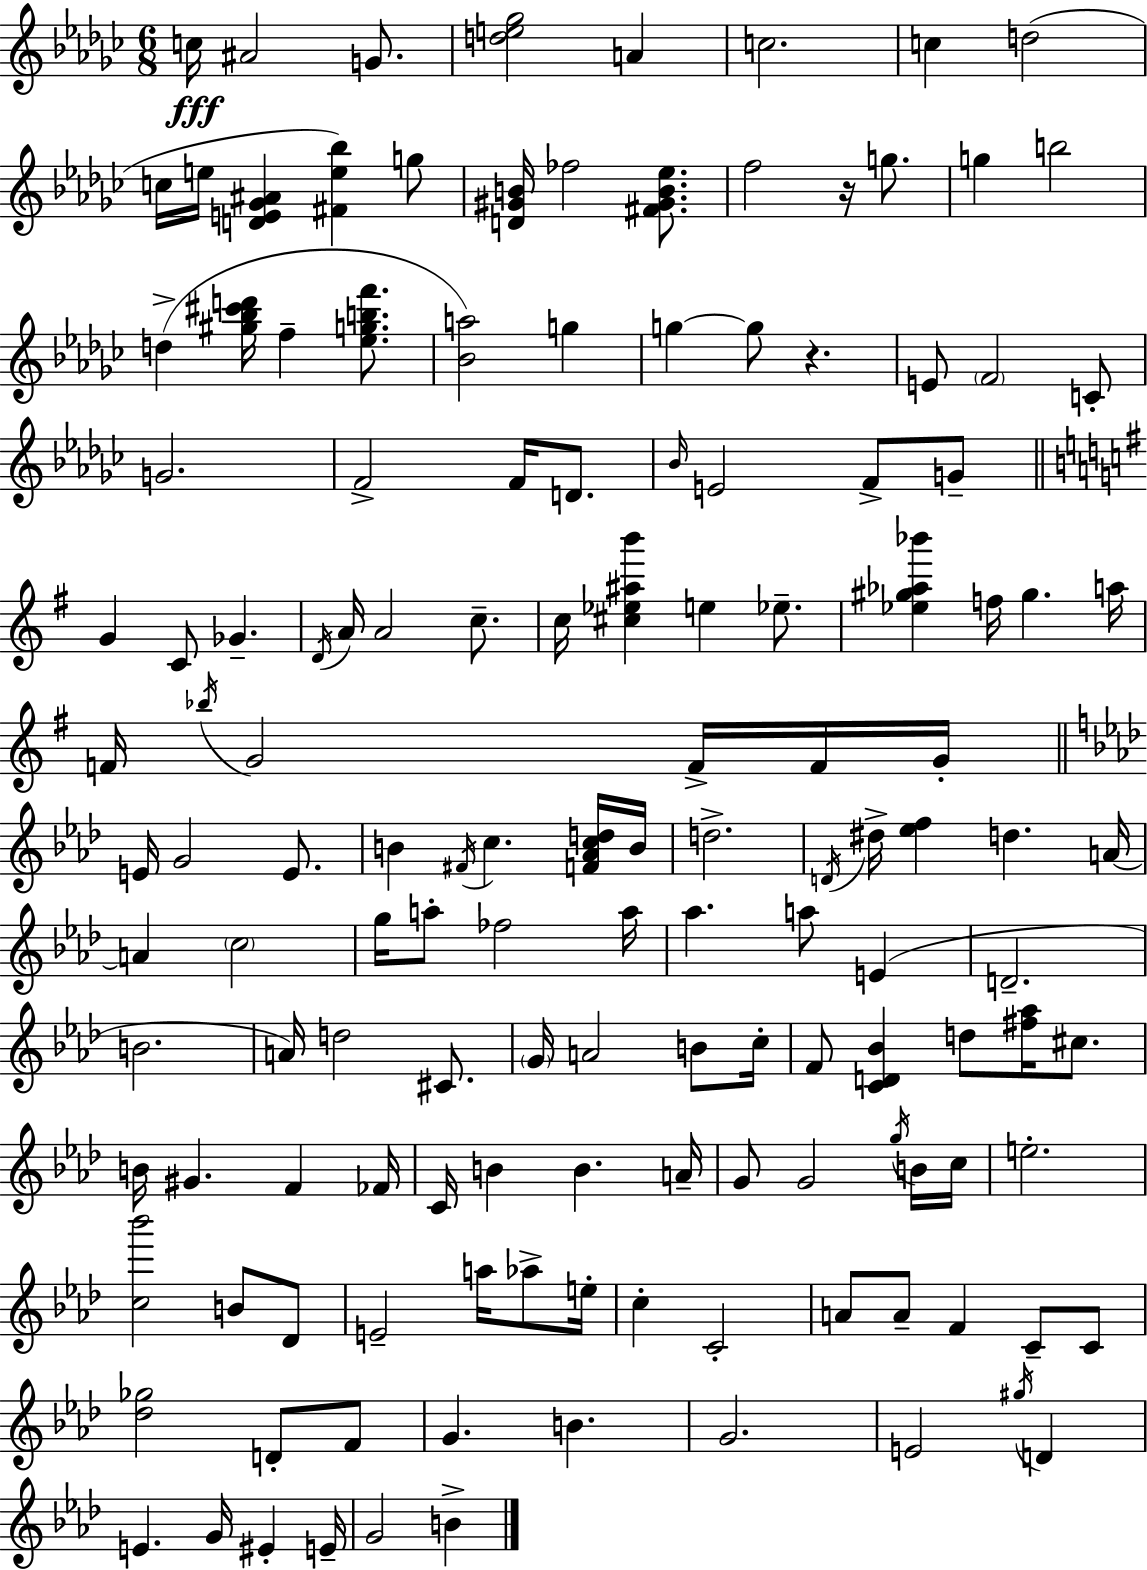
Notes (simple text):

C5/s A#4/h G4/e. [D5,E5,Gb5]/h A4/q C5/h. C5/q D5/h C5/s E5/s [D4,E4,Gb4,A#4]/q [F#4,E5,Bb5]/q G5/e [D4,G#4,B4]/s Fb5/h [F#4,G#4,B4,Eb5]/e. F5/h R/s G5/e. G5/q B5/h D5/q [G#5,Bb5,C#6,D6]/s F5/q [Eb5,G5,B5,F6]/e. [Bb4,A5]/h G5/q G5/q G5/e R/q. E4/e F4/h C4/e G4/h. F4/h F4/s D4/e. {Bb4/s} E4/h F4/e G4/e G4/q C4/e Gb4/q. {D4/s} A4/s A4/h C5/e. C5/s [C#5,Eb5,A#5,B6]/q E5/q Eb5/e. [Eb5,G#5,Ab5,Bb6]/q F5/s G#5/q. A5/s F4/s {Bb5/s} G4/h F4/s F4/s G4/s E4/s G4/h E4/e. B4/q {F#4/s} C5/q. [F4,Ab4,C5,D5]/s B4/s D5/h. {D4/s} D#5/s [Eb5,F5]/q D5/q. A4/s A4/q C5/h G5/s A5/e Fb5/h A5/s Ab5/q. A5/e E4/q D4/h. B4/h. A4/s D5/h C#4/e. G4/s A4/h B4/e C5/s F4/e [C4,D4,Bb4]/q D5/e [F#5,Ab5]/s C#5/e. B4/s G#4/q. F4/q Fb4/s C4/s B4/q B4/q. A4/s G4/e G4/h {G5/s} B4/s C5/s E5/h. [C5,Bb6]/h B4/e Db4/e E4/h A5/s Ab5/e E5/s C5/q C4/h A4/e A4/e F4/q C4/e C4/e [Db5,Gb5]/h D4/e F4/e G4/q. B4/q. G4/h. E4/h {G#5/s} D4/q E4/q. G4/s E#4/q E4/s G4/h B4/q